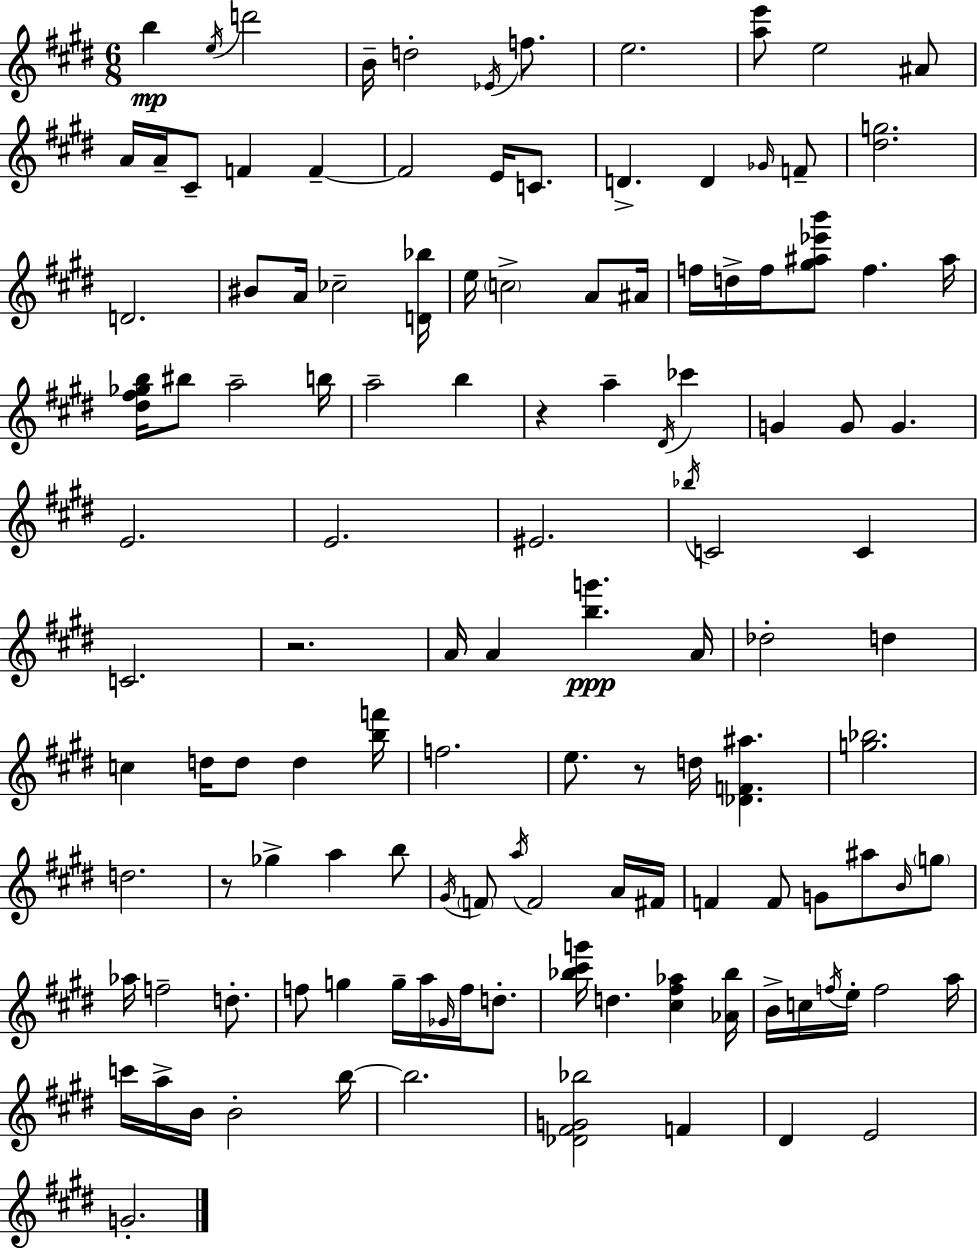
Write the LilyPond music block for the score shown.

{
  \clef treble
  \numericTimeSignature
  \time 6/8
  \key e \major
  b''4\mp \acciaccatura { e''16 } d'''2 | b'16-- d''2-. \acciaccatura { ees'16 } f''8. | e''2. | <a'' e'''>8 e''2 ais'8 | \break a'16 a'16-- cis'8-- f'4 f'4--~ | f'2 e'16 c'8. | d'4.-> d'4 \grace { ges'16 } f'8-- | <dis'' g''>2. | \break d'2. | bis'8 a'16 ces''2-- <d' bes''>16 | e''16 \parenthesize c''2-> a'8 ais'16 | f''16 d''16-> f''16 <gis'' ais'' ees''' b'''>8 f''4. ais''16 | \break <dis'' fis'' ges'' b''>16 bis''8 a''2-- b''16 | a''2-- b''4 | r4 a''4-- \acciaccatura { dis'16 } ces'''4 | g'4 g'8 g'4. | \break e'2. | e'2. | eis'2. | \acciaccatura { bes''16 } c'2 c'4 | \break c'2. | r2. | a'16 a'4 <b'' g'''>4.\ppp a'16 | des''2-. d''4 | \break c''4 d''16 d''8 d''4 <b'' f'''>16 | f''2. | e''8. r8 d''16 <des' f' ais''>4. | <g'' bes''>2. | \break d''2. | r8 ges''4-> a''4 b''8 | \acciaccatura { gis'16 } \parenthesize f'8 \acciaccatura { a''16 } f'2 a'16 fis'16 | f'4 f'8 g'8 ais''8 \grace { b'16 } \parenthesize g''8 | \break aes''16 f''2-- d''8.-. | f''8 g''4 g''16-- a''16 \grace { ges'16 } f''16 d''8.-. | <bes'' cis''' g'''>16 d''4. <cis'' fis'' aes''>4 <aes' bes''>16 | b'16-> c''16 \acciaccatura { f''16 } e''16-. f''2 a''16 | \break c'''16 a''16-> b'16 b'2-. b''16~ | b''2. | <des' fis' g' bes''>2 f'4 | dis'4 e'2 | \break g'2.-. | \bar "|."
}